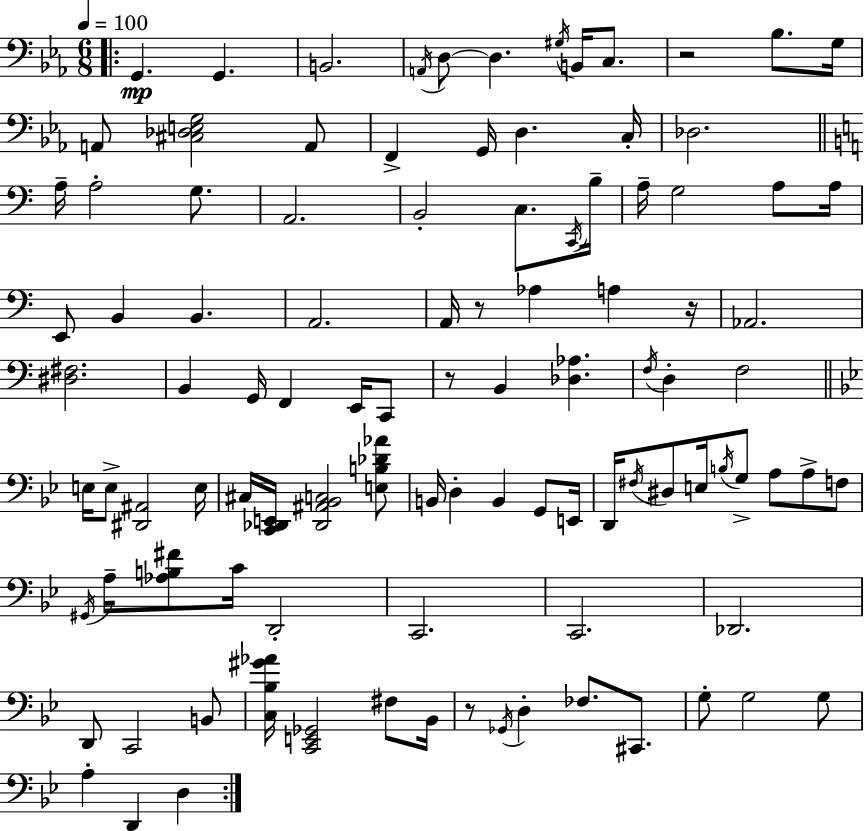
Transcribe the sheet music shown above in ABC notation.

X:1
T:
M:6/8
L:1/8
Q:1/4=100
K:Cm clef=bass
|: !mp!G,,3 G,,3 | =B,,6 | {/=A,,/2} D,- D,3 {/^G,/2} =B,,/2 C,3/2 | z4 B,3/2 G,/2 |
=A,, [^C,_D,=E,G,]4 =A,, | !accent!F,,2 G,,/2 D,3 .C,/2 | _D,6 ||
K:C clef=bass
!tenuto!A,/2 .A,4 G,3/2 | A,,6 | .B,,4 C,3/2 {/C,,/2} !tenuto!B,/2 | !tenuto!A,/2 G,4 A, A,/2 |
E,, B,,2 B,,3 | A,,6 | A,,/2 z _A,2 =A,2 z/2 | _A,,6 |
[^D,^F,]6 | B,,2 G,,/2 F,,2 E,,/2 C,, | z B,,2 [_D,_A,]3 | {/F,/2} .D,2 F,4 ||
K:Gm clef=bass
=E,/2 !accent!=E, [^D,,^A,,]4 =E,/2 | ^C,/2 [=C,,_D,,=E,,]/2 [_D,,^A,,B,,=C,]4 [=E,=B,_D_A] | =B,,/2 .D,2 =B,,2 G,, =E,,/2 | D,,/2 {/^F,/2} ^D, =E,/2 {/=B,/2} !accent!G, A, !accent!A, =F, |
{/^G,,/2} !tenuto!A,/2 [_A,=B,^F] C/2 .D,,4 | C,,6 | C,,6 | _D,,6 |
D,, C,,4 =B,, | [C,B,^G_A]/2 [C,,=E,,_G,,]4 ^F, B,,/2 | z {/_G,,/2} .D,2 _F,3/2 ^C,,3/2 | .G, G,4 G, |
.A,2 D,,2 D,2 :|